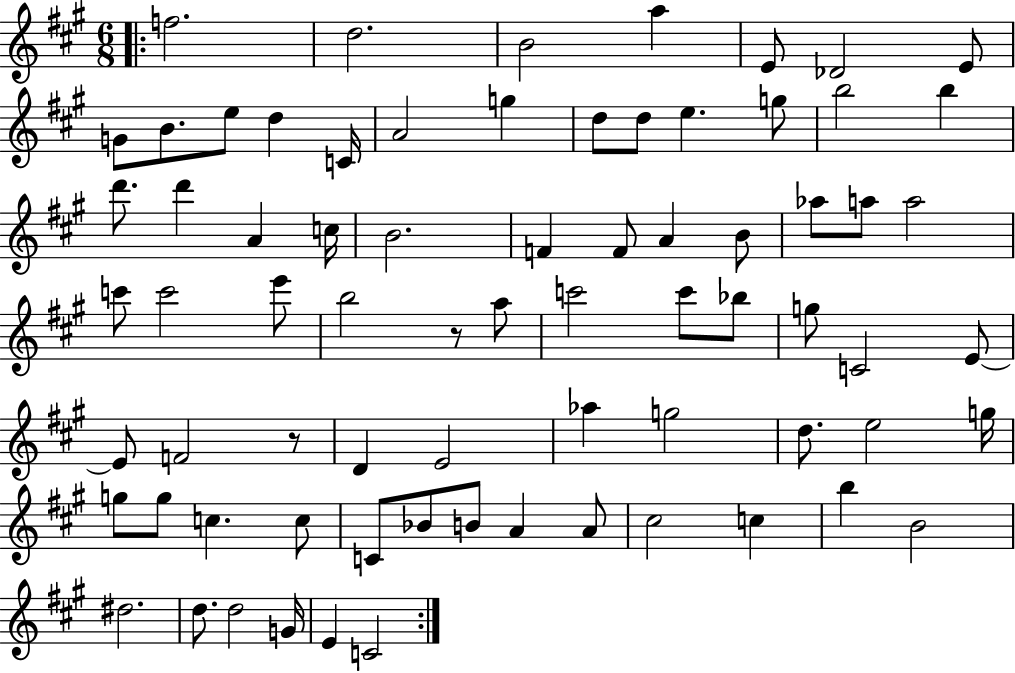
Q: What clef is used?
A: treble